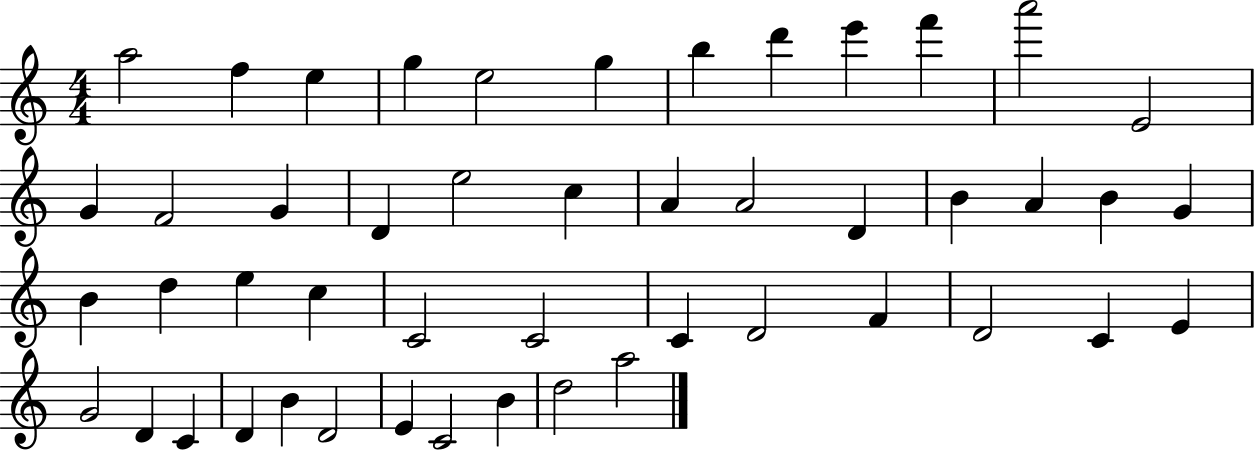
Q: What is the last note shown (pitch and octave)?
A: A5